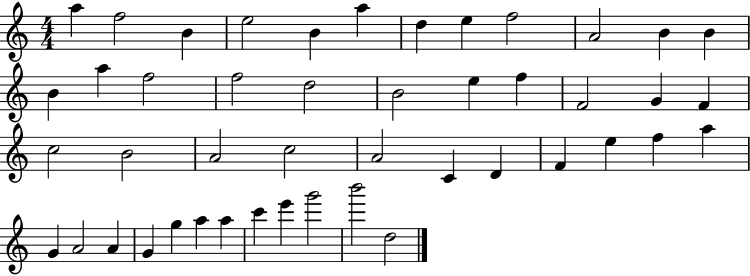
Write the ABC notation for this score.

X:1
T:
M:4/4
L:1/8
K:C
a2 f4 B2 | e4 B2 a2 | d2 e2 f4 | A4 B2 B2 |
B2 a2 f4 | f4 d4 | B4 e2 f2 | F4 G2 F2 |
c4 B4 | A4 c4 | A4 C2 D2 | F2 e2 f2 a2 |
G2 A4 A2 | G2 g2 a2 a2 | c'2 e'2 g'4 | b'4 d4 |]